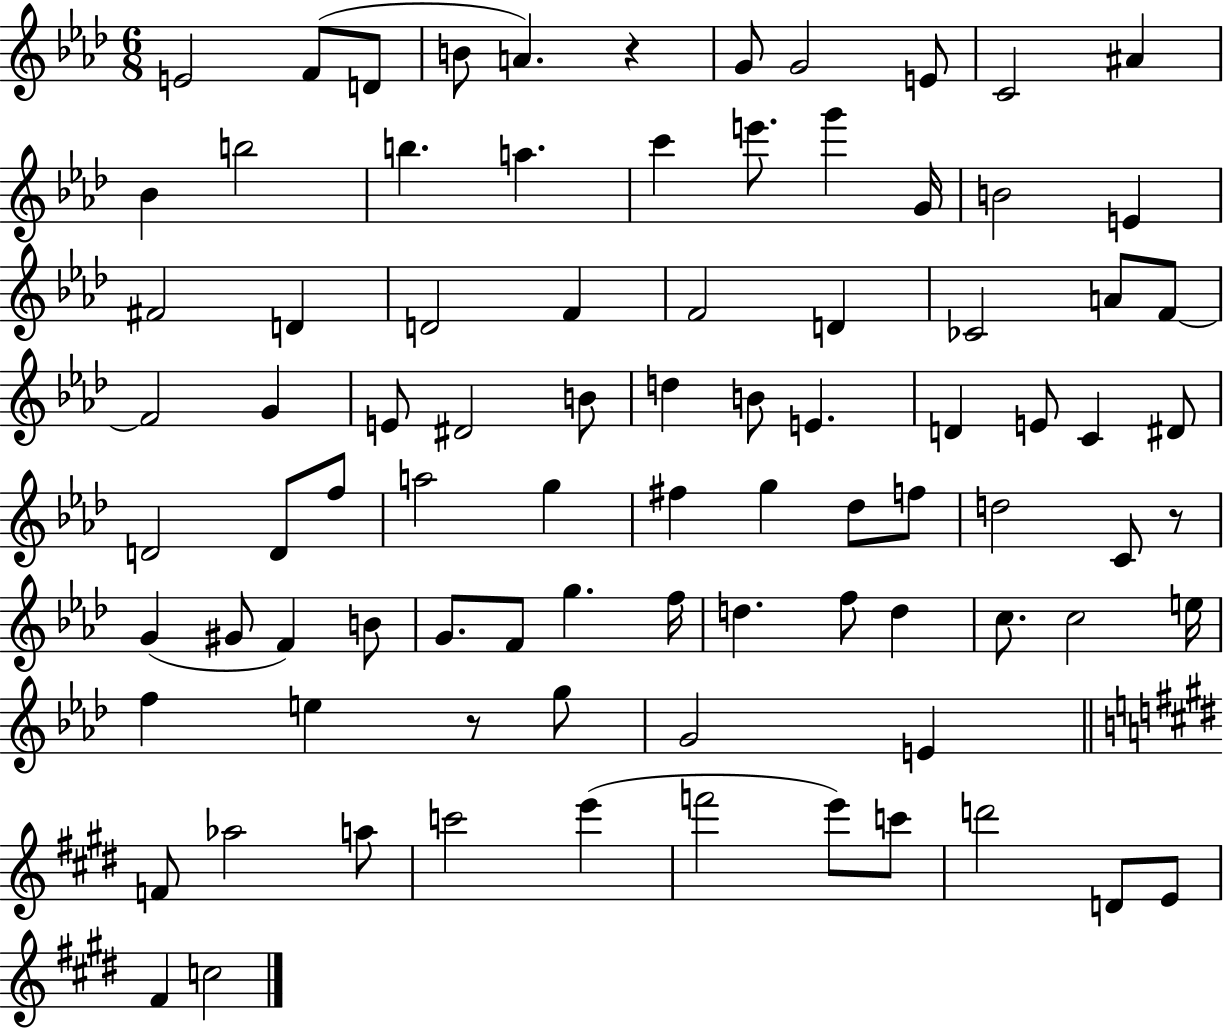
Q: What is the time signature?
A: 6/8